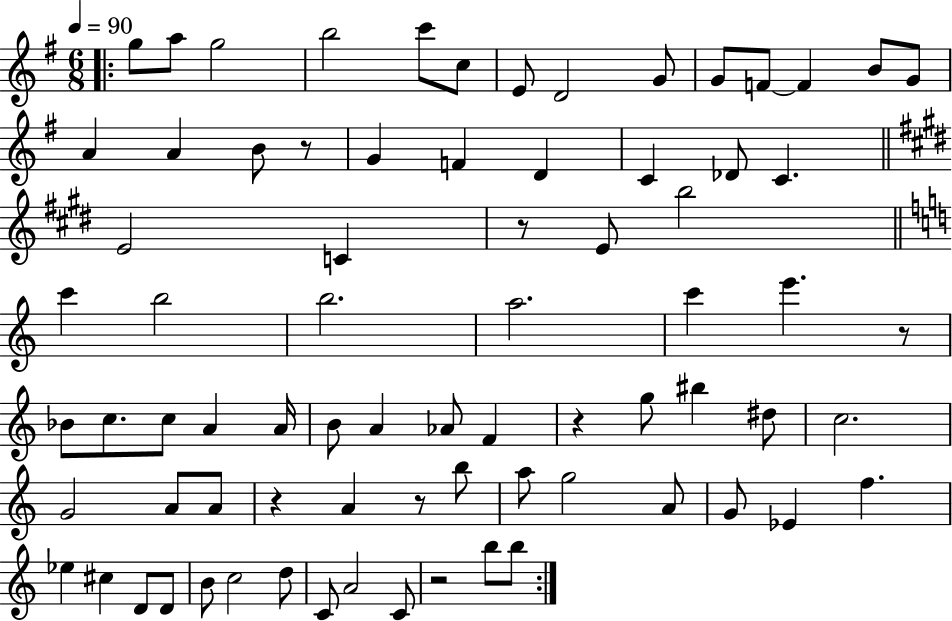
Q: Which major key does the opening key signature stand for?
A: G major